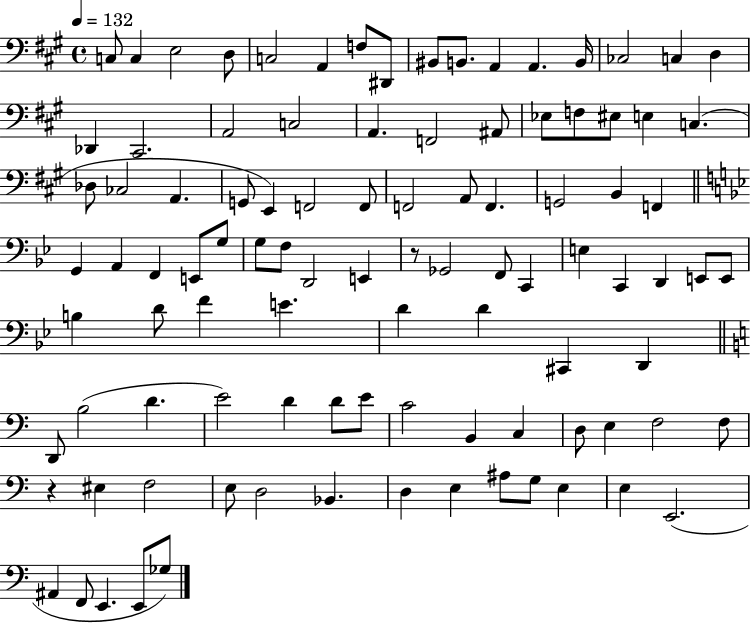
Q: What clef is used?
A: bass